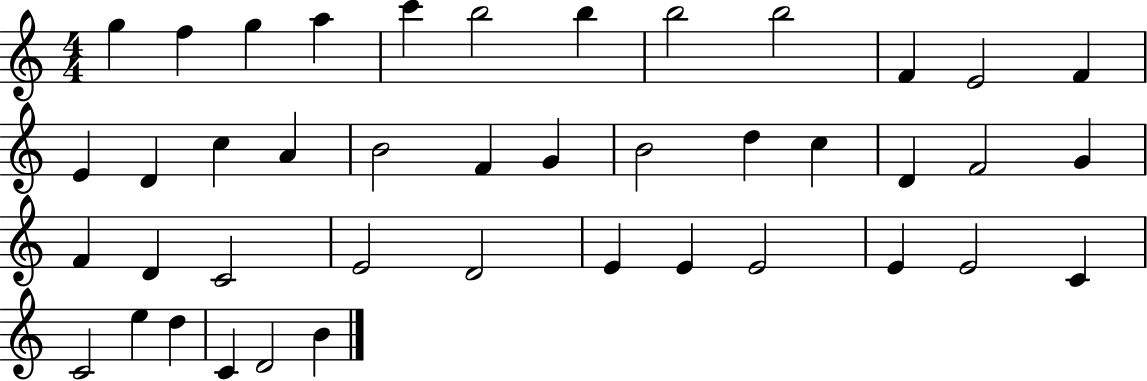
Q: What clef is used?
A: treble